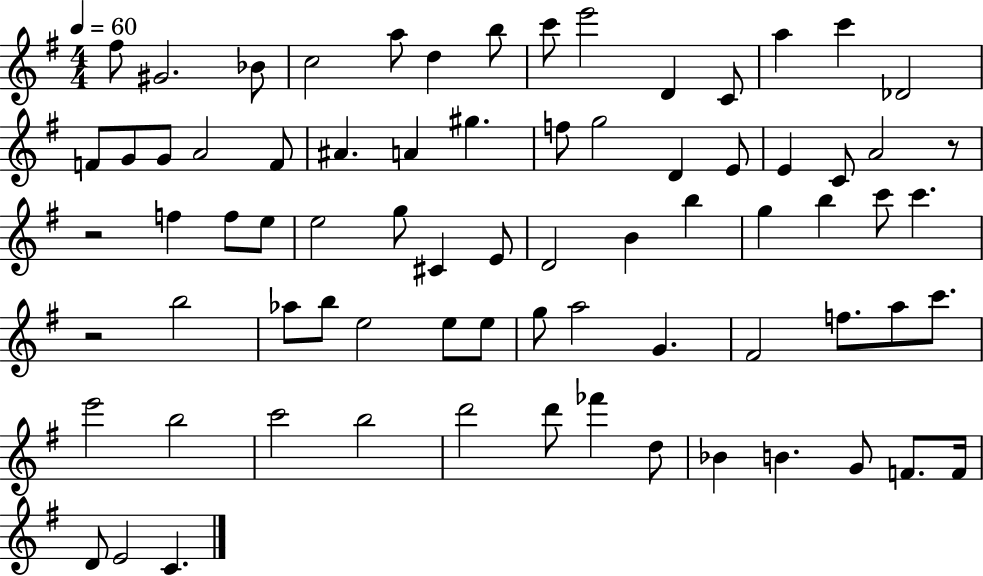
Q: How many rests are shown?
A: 3